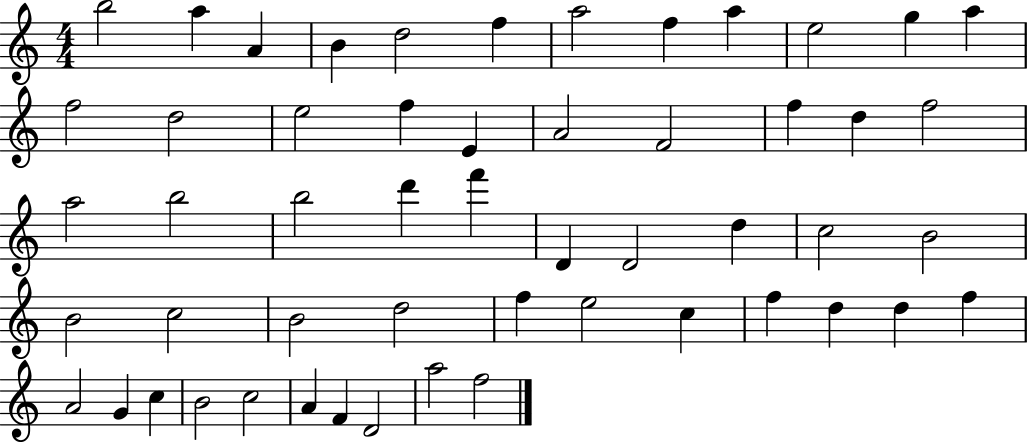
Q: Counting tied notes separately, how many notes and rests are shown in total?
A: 53